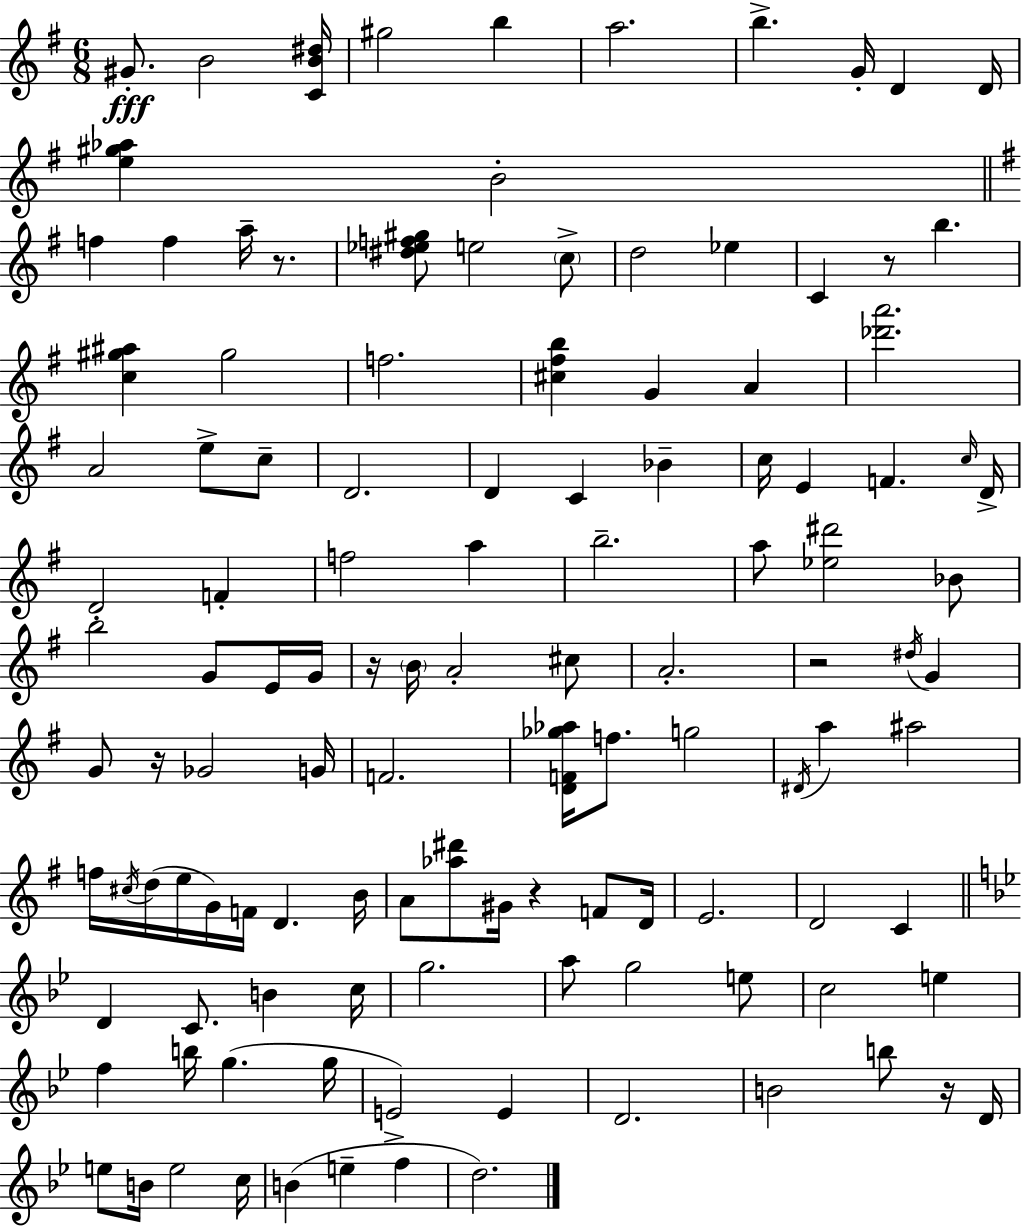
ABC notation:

X:1
T:
M:6/8
L:1/8
K:G
!fff!.^G3/2 B4 [CB^d]/2 | ^g4 b2 | a6 | !accent!b3 .G/2 D2 D/2 |
[e^g_a]2 .B4 ||
K:G
=f2 =f2 !tenuto!a/2 z3/2 | [^d_e=f^g] =e4 !accent!c | d4 _e2 | C2 z b3 |
[c^g^a]2 ^g4 | =f6 | [^cfb]2 G2 A2 | [_d'a']6 |
A4 !accent!e !tenuto!c | D6 | D2 C2 !tenuto!_B2 | c/2 E2 =F3 {c/2} !accent!D/2 |
.D4 .=F2 | =f4 a2 | !tenuto!b6 | a [_e^d']4 _B |
b4 G E/2 G/2 | z/2 B/2 .A4 ^c | .A6 | z4 {/^d/2} G2 |
G z/2 _G4 =G/2 | =F6 | [D=F_g_a]/2 =f3/2 =g4 | {/^D/2} a2 ^a4 |
=f/2 {/^c/2} (d/2 e/2 G/2) =F/2 D3 B/2 | A [_a^d'] ^G/2 z2 =F =D/2 | E6 | D4 C2 ||
K:Bb
D2 C3/2 =B2 c/2 | g6 | a g4 =e | c4 =e2 |
f2 =b/2 (g3 g/2 | !accent!=E4) =E2 | D6 | =B4 =b z/2 D/2 |
=e =B/2 =e4 c/2 | (=B2 !tenuto!=e2 f2 | d6) |]